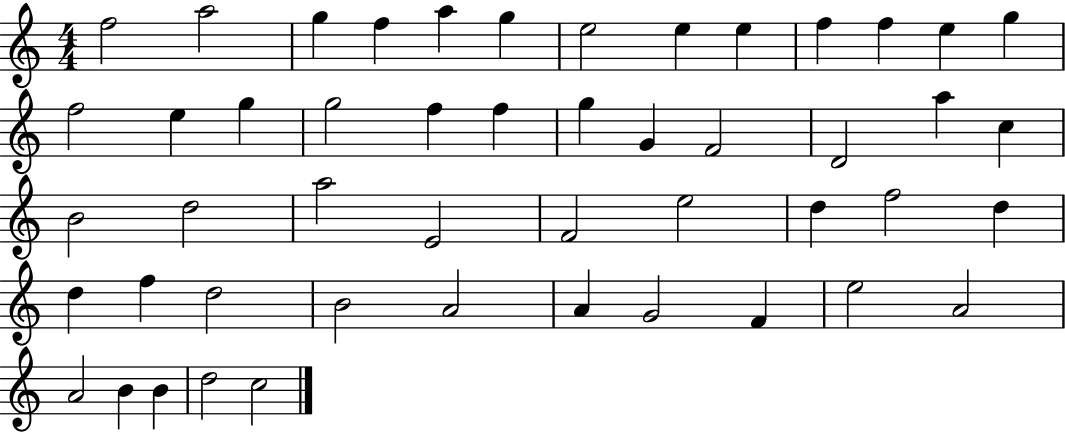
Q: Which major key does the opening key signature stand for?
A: C major